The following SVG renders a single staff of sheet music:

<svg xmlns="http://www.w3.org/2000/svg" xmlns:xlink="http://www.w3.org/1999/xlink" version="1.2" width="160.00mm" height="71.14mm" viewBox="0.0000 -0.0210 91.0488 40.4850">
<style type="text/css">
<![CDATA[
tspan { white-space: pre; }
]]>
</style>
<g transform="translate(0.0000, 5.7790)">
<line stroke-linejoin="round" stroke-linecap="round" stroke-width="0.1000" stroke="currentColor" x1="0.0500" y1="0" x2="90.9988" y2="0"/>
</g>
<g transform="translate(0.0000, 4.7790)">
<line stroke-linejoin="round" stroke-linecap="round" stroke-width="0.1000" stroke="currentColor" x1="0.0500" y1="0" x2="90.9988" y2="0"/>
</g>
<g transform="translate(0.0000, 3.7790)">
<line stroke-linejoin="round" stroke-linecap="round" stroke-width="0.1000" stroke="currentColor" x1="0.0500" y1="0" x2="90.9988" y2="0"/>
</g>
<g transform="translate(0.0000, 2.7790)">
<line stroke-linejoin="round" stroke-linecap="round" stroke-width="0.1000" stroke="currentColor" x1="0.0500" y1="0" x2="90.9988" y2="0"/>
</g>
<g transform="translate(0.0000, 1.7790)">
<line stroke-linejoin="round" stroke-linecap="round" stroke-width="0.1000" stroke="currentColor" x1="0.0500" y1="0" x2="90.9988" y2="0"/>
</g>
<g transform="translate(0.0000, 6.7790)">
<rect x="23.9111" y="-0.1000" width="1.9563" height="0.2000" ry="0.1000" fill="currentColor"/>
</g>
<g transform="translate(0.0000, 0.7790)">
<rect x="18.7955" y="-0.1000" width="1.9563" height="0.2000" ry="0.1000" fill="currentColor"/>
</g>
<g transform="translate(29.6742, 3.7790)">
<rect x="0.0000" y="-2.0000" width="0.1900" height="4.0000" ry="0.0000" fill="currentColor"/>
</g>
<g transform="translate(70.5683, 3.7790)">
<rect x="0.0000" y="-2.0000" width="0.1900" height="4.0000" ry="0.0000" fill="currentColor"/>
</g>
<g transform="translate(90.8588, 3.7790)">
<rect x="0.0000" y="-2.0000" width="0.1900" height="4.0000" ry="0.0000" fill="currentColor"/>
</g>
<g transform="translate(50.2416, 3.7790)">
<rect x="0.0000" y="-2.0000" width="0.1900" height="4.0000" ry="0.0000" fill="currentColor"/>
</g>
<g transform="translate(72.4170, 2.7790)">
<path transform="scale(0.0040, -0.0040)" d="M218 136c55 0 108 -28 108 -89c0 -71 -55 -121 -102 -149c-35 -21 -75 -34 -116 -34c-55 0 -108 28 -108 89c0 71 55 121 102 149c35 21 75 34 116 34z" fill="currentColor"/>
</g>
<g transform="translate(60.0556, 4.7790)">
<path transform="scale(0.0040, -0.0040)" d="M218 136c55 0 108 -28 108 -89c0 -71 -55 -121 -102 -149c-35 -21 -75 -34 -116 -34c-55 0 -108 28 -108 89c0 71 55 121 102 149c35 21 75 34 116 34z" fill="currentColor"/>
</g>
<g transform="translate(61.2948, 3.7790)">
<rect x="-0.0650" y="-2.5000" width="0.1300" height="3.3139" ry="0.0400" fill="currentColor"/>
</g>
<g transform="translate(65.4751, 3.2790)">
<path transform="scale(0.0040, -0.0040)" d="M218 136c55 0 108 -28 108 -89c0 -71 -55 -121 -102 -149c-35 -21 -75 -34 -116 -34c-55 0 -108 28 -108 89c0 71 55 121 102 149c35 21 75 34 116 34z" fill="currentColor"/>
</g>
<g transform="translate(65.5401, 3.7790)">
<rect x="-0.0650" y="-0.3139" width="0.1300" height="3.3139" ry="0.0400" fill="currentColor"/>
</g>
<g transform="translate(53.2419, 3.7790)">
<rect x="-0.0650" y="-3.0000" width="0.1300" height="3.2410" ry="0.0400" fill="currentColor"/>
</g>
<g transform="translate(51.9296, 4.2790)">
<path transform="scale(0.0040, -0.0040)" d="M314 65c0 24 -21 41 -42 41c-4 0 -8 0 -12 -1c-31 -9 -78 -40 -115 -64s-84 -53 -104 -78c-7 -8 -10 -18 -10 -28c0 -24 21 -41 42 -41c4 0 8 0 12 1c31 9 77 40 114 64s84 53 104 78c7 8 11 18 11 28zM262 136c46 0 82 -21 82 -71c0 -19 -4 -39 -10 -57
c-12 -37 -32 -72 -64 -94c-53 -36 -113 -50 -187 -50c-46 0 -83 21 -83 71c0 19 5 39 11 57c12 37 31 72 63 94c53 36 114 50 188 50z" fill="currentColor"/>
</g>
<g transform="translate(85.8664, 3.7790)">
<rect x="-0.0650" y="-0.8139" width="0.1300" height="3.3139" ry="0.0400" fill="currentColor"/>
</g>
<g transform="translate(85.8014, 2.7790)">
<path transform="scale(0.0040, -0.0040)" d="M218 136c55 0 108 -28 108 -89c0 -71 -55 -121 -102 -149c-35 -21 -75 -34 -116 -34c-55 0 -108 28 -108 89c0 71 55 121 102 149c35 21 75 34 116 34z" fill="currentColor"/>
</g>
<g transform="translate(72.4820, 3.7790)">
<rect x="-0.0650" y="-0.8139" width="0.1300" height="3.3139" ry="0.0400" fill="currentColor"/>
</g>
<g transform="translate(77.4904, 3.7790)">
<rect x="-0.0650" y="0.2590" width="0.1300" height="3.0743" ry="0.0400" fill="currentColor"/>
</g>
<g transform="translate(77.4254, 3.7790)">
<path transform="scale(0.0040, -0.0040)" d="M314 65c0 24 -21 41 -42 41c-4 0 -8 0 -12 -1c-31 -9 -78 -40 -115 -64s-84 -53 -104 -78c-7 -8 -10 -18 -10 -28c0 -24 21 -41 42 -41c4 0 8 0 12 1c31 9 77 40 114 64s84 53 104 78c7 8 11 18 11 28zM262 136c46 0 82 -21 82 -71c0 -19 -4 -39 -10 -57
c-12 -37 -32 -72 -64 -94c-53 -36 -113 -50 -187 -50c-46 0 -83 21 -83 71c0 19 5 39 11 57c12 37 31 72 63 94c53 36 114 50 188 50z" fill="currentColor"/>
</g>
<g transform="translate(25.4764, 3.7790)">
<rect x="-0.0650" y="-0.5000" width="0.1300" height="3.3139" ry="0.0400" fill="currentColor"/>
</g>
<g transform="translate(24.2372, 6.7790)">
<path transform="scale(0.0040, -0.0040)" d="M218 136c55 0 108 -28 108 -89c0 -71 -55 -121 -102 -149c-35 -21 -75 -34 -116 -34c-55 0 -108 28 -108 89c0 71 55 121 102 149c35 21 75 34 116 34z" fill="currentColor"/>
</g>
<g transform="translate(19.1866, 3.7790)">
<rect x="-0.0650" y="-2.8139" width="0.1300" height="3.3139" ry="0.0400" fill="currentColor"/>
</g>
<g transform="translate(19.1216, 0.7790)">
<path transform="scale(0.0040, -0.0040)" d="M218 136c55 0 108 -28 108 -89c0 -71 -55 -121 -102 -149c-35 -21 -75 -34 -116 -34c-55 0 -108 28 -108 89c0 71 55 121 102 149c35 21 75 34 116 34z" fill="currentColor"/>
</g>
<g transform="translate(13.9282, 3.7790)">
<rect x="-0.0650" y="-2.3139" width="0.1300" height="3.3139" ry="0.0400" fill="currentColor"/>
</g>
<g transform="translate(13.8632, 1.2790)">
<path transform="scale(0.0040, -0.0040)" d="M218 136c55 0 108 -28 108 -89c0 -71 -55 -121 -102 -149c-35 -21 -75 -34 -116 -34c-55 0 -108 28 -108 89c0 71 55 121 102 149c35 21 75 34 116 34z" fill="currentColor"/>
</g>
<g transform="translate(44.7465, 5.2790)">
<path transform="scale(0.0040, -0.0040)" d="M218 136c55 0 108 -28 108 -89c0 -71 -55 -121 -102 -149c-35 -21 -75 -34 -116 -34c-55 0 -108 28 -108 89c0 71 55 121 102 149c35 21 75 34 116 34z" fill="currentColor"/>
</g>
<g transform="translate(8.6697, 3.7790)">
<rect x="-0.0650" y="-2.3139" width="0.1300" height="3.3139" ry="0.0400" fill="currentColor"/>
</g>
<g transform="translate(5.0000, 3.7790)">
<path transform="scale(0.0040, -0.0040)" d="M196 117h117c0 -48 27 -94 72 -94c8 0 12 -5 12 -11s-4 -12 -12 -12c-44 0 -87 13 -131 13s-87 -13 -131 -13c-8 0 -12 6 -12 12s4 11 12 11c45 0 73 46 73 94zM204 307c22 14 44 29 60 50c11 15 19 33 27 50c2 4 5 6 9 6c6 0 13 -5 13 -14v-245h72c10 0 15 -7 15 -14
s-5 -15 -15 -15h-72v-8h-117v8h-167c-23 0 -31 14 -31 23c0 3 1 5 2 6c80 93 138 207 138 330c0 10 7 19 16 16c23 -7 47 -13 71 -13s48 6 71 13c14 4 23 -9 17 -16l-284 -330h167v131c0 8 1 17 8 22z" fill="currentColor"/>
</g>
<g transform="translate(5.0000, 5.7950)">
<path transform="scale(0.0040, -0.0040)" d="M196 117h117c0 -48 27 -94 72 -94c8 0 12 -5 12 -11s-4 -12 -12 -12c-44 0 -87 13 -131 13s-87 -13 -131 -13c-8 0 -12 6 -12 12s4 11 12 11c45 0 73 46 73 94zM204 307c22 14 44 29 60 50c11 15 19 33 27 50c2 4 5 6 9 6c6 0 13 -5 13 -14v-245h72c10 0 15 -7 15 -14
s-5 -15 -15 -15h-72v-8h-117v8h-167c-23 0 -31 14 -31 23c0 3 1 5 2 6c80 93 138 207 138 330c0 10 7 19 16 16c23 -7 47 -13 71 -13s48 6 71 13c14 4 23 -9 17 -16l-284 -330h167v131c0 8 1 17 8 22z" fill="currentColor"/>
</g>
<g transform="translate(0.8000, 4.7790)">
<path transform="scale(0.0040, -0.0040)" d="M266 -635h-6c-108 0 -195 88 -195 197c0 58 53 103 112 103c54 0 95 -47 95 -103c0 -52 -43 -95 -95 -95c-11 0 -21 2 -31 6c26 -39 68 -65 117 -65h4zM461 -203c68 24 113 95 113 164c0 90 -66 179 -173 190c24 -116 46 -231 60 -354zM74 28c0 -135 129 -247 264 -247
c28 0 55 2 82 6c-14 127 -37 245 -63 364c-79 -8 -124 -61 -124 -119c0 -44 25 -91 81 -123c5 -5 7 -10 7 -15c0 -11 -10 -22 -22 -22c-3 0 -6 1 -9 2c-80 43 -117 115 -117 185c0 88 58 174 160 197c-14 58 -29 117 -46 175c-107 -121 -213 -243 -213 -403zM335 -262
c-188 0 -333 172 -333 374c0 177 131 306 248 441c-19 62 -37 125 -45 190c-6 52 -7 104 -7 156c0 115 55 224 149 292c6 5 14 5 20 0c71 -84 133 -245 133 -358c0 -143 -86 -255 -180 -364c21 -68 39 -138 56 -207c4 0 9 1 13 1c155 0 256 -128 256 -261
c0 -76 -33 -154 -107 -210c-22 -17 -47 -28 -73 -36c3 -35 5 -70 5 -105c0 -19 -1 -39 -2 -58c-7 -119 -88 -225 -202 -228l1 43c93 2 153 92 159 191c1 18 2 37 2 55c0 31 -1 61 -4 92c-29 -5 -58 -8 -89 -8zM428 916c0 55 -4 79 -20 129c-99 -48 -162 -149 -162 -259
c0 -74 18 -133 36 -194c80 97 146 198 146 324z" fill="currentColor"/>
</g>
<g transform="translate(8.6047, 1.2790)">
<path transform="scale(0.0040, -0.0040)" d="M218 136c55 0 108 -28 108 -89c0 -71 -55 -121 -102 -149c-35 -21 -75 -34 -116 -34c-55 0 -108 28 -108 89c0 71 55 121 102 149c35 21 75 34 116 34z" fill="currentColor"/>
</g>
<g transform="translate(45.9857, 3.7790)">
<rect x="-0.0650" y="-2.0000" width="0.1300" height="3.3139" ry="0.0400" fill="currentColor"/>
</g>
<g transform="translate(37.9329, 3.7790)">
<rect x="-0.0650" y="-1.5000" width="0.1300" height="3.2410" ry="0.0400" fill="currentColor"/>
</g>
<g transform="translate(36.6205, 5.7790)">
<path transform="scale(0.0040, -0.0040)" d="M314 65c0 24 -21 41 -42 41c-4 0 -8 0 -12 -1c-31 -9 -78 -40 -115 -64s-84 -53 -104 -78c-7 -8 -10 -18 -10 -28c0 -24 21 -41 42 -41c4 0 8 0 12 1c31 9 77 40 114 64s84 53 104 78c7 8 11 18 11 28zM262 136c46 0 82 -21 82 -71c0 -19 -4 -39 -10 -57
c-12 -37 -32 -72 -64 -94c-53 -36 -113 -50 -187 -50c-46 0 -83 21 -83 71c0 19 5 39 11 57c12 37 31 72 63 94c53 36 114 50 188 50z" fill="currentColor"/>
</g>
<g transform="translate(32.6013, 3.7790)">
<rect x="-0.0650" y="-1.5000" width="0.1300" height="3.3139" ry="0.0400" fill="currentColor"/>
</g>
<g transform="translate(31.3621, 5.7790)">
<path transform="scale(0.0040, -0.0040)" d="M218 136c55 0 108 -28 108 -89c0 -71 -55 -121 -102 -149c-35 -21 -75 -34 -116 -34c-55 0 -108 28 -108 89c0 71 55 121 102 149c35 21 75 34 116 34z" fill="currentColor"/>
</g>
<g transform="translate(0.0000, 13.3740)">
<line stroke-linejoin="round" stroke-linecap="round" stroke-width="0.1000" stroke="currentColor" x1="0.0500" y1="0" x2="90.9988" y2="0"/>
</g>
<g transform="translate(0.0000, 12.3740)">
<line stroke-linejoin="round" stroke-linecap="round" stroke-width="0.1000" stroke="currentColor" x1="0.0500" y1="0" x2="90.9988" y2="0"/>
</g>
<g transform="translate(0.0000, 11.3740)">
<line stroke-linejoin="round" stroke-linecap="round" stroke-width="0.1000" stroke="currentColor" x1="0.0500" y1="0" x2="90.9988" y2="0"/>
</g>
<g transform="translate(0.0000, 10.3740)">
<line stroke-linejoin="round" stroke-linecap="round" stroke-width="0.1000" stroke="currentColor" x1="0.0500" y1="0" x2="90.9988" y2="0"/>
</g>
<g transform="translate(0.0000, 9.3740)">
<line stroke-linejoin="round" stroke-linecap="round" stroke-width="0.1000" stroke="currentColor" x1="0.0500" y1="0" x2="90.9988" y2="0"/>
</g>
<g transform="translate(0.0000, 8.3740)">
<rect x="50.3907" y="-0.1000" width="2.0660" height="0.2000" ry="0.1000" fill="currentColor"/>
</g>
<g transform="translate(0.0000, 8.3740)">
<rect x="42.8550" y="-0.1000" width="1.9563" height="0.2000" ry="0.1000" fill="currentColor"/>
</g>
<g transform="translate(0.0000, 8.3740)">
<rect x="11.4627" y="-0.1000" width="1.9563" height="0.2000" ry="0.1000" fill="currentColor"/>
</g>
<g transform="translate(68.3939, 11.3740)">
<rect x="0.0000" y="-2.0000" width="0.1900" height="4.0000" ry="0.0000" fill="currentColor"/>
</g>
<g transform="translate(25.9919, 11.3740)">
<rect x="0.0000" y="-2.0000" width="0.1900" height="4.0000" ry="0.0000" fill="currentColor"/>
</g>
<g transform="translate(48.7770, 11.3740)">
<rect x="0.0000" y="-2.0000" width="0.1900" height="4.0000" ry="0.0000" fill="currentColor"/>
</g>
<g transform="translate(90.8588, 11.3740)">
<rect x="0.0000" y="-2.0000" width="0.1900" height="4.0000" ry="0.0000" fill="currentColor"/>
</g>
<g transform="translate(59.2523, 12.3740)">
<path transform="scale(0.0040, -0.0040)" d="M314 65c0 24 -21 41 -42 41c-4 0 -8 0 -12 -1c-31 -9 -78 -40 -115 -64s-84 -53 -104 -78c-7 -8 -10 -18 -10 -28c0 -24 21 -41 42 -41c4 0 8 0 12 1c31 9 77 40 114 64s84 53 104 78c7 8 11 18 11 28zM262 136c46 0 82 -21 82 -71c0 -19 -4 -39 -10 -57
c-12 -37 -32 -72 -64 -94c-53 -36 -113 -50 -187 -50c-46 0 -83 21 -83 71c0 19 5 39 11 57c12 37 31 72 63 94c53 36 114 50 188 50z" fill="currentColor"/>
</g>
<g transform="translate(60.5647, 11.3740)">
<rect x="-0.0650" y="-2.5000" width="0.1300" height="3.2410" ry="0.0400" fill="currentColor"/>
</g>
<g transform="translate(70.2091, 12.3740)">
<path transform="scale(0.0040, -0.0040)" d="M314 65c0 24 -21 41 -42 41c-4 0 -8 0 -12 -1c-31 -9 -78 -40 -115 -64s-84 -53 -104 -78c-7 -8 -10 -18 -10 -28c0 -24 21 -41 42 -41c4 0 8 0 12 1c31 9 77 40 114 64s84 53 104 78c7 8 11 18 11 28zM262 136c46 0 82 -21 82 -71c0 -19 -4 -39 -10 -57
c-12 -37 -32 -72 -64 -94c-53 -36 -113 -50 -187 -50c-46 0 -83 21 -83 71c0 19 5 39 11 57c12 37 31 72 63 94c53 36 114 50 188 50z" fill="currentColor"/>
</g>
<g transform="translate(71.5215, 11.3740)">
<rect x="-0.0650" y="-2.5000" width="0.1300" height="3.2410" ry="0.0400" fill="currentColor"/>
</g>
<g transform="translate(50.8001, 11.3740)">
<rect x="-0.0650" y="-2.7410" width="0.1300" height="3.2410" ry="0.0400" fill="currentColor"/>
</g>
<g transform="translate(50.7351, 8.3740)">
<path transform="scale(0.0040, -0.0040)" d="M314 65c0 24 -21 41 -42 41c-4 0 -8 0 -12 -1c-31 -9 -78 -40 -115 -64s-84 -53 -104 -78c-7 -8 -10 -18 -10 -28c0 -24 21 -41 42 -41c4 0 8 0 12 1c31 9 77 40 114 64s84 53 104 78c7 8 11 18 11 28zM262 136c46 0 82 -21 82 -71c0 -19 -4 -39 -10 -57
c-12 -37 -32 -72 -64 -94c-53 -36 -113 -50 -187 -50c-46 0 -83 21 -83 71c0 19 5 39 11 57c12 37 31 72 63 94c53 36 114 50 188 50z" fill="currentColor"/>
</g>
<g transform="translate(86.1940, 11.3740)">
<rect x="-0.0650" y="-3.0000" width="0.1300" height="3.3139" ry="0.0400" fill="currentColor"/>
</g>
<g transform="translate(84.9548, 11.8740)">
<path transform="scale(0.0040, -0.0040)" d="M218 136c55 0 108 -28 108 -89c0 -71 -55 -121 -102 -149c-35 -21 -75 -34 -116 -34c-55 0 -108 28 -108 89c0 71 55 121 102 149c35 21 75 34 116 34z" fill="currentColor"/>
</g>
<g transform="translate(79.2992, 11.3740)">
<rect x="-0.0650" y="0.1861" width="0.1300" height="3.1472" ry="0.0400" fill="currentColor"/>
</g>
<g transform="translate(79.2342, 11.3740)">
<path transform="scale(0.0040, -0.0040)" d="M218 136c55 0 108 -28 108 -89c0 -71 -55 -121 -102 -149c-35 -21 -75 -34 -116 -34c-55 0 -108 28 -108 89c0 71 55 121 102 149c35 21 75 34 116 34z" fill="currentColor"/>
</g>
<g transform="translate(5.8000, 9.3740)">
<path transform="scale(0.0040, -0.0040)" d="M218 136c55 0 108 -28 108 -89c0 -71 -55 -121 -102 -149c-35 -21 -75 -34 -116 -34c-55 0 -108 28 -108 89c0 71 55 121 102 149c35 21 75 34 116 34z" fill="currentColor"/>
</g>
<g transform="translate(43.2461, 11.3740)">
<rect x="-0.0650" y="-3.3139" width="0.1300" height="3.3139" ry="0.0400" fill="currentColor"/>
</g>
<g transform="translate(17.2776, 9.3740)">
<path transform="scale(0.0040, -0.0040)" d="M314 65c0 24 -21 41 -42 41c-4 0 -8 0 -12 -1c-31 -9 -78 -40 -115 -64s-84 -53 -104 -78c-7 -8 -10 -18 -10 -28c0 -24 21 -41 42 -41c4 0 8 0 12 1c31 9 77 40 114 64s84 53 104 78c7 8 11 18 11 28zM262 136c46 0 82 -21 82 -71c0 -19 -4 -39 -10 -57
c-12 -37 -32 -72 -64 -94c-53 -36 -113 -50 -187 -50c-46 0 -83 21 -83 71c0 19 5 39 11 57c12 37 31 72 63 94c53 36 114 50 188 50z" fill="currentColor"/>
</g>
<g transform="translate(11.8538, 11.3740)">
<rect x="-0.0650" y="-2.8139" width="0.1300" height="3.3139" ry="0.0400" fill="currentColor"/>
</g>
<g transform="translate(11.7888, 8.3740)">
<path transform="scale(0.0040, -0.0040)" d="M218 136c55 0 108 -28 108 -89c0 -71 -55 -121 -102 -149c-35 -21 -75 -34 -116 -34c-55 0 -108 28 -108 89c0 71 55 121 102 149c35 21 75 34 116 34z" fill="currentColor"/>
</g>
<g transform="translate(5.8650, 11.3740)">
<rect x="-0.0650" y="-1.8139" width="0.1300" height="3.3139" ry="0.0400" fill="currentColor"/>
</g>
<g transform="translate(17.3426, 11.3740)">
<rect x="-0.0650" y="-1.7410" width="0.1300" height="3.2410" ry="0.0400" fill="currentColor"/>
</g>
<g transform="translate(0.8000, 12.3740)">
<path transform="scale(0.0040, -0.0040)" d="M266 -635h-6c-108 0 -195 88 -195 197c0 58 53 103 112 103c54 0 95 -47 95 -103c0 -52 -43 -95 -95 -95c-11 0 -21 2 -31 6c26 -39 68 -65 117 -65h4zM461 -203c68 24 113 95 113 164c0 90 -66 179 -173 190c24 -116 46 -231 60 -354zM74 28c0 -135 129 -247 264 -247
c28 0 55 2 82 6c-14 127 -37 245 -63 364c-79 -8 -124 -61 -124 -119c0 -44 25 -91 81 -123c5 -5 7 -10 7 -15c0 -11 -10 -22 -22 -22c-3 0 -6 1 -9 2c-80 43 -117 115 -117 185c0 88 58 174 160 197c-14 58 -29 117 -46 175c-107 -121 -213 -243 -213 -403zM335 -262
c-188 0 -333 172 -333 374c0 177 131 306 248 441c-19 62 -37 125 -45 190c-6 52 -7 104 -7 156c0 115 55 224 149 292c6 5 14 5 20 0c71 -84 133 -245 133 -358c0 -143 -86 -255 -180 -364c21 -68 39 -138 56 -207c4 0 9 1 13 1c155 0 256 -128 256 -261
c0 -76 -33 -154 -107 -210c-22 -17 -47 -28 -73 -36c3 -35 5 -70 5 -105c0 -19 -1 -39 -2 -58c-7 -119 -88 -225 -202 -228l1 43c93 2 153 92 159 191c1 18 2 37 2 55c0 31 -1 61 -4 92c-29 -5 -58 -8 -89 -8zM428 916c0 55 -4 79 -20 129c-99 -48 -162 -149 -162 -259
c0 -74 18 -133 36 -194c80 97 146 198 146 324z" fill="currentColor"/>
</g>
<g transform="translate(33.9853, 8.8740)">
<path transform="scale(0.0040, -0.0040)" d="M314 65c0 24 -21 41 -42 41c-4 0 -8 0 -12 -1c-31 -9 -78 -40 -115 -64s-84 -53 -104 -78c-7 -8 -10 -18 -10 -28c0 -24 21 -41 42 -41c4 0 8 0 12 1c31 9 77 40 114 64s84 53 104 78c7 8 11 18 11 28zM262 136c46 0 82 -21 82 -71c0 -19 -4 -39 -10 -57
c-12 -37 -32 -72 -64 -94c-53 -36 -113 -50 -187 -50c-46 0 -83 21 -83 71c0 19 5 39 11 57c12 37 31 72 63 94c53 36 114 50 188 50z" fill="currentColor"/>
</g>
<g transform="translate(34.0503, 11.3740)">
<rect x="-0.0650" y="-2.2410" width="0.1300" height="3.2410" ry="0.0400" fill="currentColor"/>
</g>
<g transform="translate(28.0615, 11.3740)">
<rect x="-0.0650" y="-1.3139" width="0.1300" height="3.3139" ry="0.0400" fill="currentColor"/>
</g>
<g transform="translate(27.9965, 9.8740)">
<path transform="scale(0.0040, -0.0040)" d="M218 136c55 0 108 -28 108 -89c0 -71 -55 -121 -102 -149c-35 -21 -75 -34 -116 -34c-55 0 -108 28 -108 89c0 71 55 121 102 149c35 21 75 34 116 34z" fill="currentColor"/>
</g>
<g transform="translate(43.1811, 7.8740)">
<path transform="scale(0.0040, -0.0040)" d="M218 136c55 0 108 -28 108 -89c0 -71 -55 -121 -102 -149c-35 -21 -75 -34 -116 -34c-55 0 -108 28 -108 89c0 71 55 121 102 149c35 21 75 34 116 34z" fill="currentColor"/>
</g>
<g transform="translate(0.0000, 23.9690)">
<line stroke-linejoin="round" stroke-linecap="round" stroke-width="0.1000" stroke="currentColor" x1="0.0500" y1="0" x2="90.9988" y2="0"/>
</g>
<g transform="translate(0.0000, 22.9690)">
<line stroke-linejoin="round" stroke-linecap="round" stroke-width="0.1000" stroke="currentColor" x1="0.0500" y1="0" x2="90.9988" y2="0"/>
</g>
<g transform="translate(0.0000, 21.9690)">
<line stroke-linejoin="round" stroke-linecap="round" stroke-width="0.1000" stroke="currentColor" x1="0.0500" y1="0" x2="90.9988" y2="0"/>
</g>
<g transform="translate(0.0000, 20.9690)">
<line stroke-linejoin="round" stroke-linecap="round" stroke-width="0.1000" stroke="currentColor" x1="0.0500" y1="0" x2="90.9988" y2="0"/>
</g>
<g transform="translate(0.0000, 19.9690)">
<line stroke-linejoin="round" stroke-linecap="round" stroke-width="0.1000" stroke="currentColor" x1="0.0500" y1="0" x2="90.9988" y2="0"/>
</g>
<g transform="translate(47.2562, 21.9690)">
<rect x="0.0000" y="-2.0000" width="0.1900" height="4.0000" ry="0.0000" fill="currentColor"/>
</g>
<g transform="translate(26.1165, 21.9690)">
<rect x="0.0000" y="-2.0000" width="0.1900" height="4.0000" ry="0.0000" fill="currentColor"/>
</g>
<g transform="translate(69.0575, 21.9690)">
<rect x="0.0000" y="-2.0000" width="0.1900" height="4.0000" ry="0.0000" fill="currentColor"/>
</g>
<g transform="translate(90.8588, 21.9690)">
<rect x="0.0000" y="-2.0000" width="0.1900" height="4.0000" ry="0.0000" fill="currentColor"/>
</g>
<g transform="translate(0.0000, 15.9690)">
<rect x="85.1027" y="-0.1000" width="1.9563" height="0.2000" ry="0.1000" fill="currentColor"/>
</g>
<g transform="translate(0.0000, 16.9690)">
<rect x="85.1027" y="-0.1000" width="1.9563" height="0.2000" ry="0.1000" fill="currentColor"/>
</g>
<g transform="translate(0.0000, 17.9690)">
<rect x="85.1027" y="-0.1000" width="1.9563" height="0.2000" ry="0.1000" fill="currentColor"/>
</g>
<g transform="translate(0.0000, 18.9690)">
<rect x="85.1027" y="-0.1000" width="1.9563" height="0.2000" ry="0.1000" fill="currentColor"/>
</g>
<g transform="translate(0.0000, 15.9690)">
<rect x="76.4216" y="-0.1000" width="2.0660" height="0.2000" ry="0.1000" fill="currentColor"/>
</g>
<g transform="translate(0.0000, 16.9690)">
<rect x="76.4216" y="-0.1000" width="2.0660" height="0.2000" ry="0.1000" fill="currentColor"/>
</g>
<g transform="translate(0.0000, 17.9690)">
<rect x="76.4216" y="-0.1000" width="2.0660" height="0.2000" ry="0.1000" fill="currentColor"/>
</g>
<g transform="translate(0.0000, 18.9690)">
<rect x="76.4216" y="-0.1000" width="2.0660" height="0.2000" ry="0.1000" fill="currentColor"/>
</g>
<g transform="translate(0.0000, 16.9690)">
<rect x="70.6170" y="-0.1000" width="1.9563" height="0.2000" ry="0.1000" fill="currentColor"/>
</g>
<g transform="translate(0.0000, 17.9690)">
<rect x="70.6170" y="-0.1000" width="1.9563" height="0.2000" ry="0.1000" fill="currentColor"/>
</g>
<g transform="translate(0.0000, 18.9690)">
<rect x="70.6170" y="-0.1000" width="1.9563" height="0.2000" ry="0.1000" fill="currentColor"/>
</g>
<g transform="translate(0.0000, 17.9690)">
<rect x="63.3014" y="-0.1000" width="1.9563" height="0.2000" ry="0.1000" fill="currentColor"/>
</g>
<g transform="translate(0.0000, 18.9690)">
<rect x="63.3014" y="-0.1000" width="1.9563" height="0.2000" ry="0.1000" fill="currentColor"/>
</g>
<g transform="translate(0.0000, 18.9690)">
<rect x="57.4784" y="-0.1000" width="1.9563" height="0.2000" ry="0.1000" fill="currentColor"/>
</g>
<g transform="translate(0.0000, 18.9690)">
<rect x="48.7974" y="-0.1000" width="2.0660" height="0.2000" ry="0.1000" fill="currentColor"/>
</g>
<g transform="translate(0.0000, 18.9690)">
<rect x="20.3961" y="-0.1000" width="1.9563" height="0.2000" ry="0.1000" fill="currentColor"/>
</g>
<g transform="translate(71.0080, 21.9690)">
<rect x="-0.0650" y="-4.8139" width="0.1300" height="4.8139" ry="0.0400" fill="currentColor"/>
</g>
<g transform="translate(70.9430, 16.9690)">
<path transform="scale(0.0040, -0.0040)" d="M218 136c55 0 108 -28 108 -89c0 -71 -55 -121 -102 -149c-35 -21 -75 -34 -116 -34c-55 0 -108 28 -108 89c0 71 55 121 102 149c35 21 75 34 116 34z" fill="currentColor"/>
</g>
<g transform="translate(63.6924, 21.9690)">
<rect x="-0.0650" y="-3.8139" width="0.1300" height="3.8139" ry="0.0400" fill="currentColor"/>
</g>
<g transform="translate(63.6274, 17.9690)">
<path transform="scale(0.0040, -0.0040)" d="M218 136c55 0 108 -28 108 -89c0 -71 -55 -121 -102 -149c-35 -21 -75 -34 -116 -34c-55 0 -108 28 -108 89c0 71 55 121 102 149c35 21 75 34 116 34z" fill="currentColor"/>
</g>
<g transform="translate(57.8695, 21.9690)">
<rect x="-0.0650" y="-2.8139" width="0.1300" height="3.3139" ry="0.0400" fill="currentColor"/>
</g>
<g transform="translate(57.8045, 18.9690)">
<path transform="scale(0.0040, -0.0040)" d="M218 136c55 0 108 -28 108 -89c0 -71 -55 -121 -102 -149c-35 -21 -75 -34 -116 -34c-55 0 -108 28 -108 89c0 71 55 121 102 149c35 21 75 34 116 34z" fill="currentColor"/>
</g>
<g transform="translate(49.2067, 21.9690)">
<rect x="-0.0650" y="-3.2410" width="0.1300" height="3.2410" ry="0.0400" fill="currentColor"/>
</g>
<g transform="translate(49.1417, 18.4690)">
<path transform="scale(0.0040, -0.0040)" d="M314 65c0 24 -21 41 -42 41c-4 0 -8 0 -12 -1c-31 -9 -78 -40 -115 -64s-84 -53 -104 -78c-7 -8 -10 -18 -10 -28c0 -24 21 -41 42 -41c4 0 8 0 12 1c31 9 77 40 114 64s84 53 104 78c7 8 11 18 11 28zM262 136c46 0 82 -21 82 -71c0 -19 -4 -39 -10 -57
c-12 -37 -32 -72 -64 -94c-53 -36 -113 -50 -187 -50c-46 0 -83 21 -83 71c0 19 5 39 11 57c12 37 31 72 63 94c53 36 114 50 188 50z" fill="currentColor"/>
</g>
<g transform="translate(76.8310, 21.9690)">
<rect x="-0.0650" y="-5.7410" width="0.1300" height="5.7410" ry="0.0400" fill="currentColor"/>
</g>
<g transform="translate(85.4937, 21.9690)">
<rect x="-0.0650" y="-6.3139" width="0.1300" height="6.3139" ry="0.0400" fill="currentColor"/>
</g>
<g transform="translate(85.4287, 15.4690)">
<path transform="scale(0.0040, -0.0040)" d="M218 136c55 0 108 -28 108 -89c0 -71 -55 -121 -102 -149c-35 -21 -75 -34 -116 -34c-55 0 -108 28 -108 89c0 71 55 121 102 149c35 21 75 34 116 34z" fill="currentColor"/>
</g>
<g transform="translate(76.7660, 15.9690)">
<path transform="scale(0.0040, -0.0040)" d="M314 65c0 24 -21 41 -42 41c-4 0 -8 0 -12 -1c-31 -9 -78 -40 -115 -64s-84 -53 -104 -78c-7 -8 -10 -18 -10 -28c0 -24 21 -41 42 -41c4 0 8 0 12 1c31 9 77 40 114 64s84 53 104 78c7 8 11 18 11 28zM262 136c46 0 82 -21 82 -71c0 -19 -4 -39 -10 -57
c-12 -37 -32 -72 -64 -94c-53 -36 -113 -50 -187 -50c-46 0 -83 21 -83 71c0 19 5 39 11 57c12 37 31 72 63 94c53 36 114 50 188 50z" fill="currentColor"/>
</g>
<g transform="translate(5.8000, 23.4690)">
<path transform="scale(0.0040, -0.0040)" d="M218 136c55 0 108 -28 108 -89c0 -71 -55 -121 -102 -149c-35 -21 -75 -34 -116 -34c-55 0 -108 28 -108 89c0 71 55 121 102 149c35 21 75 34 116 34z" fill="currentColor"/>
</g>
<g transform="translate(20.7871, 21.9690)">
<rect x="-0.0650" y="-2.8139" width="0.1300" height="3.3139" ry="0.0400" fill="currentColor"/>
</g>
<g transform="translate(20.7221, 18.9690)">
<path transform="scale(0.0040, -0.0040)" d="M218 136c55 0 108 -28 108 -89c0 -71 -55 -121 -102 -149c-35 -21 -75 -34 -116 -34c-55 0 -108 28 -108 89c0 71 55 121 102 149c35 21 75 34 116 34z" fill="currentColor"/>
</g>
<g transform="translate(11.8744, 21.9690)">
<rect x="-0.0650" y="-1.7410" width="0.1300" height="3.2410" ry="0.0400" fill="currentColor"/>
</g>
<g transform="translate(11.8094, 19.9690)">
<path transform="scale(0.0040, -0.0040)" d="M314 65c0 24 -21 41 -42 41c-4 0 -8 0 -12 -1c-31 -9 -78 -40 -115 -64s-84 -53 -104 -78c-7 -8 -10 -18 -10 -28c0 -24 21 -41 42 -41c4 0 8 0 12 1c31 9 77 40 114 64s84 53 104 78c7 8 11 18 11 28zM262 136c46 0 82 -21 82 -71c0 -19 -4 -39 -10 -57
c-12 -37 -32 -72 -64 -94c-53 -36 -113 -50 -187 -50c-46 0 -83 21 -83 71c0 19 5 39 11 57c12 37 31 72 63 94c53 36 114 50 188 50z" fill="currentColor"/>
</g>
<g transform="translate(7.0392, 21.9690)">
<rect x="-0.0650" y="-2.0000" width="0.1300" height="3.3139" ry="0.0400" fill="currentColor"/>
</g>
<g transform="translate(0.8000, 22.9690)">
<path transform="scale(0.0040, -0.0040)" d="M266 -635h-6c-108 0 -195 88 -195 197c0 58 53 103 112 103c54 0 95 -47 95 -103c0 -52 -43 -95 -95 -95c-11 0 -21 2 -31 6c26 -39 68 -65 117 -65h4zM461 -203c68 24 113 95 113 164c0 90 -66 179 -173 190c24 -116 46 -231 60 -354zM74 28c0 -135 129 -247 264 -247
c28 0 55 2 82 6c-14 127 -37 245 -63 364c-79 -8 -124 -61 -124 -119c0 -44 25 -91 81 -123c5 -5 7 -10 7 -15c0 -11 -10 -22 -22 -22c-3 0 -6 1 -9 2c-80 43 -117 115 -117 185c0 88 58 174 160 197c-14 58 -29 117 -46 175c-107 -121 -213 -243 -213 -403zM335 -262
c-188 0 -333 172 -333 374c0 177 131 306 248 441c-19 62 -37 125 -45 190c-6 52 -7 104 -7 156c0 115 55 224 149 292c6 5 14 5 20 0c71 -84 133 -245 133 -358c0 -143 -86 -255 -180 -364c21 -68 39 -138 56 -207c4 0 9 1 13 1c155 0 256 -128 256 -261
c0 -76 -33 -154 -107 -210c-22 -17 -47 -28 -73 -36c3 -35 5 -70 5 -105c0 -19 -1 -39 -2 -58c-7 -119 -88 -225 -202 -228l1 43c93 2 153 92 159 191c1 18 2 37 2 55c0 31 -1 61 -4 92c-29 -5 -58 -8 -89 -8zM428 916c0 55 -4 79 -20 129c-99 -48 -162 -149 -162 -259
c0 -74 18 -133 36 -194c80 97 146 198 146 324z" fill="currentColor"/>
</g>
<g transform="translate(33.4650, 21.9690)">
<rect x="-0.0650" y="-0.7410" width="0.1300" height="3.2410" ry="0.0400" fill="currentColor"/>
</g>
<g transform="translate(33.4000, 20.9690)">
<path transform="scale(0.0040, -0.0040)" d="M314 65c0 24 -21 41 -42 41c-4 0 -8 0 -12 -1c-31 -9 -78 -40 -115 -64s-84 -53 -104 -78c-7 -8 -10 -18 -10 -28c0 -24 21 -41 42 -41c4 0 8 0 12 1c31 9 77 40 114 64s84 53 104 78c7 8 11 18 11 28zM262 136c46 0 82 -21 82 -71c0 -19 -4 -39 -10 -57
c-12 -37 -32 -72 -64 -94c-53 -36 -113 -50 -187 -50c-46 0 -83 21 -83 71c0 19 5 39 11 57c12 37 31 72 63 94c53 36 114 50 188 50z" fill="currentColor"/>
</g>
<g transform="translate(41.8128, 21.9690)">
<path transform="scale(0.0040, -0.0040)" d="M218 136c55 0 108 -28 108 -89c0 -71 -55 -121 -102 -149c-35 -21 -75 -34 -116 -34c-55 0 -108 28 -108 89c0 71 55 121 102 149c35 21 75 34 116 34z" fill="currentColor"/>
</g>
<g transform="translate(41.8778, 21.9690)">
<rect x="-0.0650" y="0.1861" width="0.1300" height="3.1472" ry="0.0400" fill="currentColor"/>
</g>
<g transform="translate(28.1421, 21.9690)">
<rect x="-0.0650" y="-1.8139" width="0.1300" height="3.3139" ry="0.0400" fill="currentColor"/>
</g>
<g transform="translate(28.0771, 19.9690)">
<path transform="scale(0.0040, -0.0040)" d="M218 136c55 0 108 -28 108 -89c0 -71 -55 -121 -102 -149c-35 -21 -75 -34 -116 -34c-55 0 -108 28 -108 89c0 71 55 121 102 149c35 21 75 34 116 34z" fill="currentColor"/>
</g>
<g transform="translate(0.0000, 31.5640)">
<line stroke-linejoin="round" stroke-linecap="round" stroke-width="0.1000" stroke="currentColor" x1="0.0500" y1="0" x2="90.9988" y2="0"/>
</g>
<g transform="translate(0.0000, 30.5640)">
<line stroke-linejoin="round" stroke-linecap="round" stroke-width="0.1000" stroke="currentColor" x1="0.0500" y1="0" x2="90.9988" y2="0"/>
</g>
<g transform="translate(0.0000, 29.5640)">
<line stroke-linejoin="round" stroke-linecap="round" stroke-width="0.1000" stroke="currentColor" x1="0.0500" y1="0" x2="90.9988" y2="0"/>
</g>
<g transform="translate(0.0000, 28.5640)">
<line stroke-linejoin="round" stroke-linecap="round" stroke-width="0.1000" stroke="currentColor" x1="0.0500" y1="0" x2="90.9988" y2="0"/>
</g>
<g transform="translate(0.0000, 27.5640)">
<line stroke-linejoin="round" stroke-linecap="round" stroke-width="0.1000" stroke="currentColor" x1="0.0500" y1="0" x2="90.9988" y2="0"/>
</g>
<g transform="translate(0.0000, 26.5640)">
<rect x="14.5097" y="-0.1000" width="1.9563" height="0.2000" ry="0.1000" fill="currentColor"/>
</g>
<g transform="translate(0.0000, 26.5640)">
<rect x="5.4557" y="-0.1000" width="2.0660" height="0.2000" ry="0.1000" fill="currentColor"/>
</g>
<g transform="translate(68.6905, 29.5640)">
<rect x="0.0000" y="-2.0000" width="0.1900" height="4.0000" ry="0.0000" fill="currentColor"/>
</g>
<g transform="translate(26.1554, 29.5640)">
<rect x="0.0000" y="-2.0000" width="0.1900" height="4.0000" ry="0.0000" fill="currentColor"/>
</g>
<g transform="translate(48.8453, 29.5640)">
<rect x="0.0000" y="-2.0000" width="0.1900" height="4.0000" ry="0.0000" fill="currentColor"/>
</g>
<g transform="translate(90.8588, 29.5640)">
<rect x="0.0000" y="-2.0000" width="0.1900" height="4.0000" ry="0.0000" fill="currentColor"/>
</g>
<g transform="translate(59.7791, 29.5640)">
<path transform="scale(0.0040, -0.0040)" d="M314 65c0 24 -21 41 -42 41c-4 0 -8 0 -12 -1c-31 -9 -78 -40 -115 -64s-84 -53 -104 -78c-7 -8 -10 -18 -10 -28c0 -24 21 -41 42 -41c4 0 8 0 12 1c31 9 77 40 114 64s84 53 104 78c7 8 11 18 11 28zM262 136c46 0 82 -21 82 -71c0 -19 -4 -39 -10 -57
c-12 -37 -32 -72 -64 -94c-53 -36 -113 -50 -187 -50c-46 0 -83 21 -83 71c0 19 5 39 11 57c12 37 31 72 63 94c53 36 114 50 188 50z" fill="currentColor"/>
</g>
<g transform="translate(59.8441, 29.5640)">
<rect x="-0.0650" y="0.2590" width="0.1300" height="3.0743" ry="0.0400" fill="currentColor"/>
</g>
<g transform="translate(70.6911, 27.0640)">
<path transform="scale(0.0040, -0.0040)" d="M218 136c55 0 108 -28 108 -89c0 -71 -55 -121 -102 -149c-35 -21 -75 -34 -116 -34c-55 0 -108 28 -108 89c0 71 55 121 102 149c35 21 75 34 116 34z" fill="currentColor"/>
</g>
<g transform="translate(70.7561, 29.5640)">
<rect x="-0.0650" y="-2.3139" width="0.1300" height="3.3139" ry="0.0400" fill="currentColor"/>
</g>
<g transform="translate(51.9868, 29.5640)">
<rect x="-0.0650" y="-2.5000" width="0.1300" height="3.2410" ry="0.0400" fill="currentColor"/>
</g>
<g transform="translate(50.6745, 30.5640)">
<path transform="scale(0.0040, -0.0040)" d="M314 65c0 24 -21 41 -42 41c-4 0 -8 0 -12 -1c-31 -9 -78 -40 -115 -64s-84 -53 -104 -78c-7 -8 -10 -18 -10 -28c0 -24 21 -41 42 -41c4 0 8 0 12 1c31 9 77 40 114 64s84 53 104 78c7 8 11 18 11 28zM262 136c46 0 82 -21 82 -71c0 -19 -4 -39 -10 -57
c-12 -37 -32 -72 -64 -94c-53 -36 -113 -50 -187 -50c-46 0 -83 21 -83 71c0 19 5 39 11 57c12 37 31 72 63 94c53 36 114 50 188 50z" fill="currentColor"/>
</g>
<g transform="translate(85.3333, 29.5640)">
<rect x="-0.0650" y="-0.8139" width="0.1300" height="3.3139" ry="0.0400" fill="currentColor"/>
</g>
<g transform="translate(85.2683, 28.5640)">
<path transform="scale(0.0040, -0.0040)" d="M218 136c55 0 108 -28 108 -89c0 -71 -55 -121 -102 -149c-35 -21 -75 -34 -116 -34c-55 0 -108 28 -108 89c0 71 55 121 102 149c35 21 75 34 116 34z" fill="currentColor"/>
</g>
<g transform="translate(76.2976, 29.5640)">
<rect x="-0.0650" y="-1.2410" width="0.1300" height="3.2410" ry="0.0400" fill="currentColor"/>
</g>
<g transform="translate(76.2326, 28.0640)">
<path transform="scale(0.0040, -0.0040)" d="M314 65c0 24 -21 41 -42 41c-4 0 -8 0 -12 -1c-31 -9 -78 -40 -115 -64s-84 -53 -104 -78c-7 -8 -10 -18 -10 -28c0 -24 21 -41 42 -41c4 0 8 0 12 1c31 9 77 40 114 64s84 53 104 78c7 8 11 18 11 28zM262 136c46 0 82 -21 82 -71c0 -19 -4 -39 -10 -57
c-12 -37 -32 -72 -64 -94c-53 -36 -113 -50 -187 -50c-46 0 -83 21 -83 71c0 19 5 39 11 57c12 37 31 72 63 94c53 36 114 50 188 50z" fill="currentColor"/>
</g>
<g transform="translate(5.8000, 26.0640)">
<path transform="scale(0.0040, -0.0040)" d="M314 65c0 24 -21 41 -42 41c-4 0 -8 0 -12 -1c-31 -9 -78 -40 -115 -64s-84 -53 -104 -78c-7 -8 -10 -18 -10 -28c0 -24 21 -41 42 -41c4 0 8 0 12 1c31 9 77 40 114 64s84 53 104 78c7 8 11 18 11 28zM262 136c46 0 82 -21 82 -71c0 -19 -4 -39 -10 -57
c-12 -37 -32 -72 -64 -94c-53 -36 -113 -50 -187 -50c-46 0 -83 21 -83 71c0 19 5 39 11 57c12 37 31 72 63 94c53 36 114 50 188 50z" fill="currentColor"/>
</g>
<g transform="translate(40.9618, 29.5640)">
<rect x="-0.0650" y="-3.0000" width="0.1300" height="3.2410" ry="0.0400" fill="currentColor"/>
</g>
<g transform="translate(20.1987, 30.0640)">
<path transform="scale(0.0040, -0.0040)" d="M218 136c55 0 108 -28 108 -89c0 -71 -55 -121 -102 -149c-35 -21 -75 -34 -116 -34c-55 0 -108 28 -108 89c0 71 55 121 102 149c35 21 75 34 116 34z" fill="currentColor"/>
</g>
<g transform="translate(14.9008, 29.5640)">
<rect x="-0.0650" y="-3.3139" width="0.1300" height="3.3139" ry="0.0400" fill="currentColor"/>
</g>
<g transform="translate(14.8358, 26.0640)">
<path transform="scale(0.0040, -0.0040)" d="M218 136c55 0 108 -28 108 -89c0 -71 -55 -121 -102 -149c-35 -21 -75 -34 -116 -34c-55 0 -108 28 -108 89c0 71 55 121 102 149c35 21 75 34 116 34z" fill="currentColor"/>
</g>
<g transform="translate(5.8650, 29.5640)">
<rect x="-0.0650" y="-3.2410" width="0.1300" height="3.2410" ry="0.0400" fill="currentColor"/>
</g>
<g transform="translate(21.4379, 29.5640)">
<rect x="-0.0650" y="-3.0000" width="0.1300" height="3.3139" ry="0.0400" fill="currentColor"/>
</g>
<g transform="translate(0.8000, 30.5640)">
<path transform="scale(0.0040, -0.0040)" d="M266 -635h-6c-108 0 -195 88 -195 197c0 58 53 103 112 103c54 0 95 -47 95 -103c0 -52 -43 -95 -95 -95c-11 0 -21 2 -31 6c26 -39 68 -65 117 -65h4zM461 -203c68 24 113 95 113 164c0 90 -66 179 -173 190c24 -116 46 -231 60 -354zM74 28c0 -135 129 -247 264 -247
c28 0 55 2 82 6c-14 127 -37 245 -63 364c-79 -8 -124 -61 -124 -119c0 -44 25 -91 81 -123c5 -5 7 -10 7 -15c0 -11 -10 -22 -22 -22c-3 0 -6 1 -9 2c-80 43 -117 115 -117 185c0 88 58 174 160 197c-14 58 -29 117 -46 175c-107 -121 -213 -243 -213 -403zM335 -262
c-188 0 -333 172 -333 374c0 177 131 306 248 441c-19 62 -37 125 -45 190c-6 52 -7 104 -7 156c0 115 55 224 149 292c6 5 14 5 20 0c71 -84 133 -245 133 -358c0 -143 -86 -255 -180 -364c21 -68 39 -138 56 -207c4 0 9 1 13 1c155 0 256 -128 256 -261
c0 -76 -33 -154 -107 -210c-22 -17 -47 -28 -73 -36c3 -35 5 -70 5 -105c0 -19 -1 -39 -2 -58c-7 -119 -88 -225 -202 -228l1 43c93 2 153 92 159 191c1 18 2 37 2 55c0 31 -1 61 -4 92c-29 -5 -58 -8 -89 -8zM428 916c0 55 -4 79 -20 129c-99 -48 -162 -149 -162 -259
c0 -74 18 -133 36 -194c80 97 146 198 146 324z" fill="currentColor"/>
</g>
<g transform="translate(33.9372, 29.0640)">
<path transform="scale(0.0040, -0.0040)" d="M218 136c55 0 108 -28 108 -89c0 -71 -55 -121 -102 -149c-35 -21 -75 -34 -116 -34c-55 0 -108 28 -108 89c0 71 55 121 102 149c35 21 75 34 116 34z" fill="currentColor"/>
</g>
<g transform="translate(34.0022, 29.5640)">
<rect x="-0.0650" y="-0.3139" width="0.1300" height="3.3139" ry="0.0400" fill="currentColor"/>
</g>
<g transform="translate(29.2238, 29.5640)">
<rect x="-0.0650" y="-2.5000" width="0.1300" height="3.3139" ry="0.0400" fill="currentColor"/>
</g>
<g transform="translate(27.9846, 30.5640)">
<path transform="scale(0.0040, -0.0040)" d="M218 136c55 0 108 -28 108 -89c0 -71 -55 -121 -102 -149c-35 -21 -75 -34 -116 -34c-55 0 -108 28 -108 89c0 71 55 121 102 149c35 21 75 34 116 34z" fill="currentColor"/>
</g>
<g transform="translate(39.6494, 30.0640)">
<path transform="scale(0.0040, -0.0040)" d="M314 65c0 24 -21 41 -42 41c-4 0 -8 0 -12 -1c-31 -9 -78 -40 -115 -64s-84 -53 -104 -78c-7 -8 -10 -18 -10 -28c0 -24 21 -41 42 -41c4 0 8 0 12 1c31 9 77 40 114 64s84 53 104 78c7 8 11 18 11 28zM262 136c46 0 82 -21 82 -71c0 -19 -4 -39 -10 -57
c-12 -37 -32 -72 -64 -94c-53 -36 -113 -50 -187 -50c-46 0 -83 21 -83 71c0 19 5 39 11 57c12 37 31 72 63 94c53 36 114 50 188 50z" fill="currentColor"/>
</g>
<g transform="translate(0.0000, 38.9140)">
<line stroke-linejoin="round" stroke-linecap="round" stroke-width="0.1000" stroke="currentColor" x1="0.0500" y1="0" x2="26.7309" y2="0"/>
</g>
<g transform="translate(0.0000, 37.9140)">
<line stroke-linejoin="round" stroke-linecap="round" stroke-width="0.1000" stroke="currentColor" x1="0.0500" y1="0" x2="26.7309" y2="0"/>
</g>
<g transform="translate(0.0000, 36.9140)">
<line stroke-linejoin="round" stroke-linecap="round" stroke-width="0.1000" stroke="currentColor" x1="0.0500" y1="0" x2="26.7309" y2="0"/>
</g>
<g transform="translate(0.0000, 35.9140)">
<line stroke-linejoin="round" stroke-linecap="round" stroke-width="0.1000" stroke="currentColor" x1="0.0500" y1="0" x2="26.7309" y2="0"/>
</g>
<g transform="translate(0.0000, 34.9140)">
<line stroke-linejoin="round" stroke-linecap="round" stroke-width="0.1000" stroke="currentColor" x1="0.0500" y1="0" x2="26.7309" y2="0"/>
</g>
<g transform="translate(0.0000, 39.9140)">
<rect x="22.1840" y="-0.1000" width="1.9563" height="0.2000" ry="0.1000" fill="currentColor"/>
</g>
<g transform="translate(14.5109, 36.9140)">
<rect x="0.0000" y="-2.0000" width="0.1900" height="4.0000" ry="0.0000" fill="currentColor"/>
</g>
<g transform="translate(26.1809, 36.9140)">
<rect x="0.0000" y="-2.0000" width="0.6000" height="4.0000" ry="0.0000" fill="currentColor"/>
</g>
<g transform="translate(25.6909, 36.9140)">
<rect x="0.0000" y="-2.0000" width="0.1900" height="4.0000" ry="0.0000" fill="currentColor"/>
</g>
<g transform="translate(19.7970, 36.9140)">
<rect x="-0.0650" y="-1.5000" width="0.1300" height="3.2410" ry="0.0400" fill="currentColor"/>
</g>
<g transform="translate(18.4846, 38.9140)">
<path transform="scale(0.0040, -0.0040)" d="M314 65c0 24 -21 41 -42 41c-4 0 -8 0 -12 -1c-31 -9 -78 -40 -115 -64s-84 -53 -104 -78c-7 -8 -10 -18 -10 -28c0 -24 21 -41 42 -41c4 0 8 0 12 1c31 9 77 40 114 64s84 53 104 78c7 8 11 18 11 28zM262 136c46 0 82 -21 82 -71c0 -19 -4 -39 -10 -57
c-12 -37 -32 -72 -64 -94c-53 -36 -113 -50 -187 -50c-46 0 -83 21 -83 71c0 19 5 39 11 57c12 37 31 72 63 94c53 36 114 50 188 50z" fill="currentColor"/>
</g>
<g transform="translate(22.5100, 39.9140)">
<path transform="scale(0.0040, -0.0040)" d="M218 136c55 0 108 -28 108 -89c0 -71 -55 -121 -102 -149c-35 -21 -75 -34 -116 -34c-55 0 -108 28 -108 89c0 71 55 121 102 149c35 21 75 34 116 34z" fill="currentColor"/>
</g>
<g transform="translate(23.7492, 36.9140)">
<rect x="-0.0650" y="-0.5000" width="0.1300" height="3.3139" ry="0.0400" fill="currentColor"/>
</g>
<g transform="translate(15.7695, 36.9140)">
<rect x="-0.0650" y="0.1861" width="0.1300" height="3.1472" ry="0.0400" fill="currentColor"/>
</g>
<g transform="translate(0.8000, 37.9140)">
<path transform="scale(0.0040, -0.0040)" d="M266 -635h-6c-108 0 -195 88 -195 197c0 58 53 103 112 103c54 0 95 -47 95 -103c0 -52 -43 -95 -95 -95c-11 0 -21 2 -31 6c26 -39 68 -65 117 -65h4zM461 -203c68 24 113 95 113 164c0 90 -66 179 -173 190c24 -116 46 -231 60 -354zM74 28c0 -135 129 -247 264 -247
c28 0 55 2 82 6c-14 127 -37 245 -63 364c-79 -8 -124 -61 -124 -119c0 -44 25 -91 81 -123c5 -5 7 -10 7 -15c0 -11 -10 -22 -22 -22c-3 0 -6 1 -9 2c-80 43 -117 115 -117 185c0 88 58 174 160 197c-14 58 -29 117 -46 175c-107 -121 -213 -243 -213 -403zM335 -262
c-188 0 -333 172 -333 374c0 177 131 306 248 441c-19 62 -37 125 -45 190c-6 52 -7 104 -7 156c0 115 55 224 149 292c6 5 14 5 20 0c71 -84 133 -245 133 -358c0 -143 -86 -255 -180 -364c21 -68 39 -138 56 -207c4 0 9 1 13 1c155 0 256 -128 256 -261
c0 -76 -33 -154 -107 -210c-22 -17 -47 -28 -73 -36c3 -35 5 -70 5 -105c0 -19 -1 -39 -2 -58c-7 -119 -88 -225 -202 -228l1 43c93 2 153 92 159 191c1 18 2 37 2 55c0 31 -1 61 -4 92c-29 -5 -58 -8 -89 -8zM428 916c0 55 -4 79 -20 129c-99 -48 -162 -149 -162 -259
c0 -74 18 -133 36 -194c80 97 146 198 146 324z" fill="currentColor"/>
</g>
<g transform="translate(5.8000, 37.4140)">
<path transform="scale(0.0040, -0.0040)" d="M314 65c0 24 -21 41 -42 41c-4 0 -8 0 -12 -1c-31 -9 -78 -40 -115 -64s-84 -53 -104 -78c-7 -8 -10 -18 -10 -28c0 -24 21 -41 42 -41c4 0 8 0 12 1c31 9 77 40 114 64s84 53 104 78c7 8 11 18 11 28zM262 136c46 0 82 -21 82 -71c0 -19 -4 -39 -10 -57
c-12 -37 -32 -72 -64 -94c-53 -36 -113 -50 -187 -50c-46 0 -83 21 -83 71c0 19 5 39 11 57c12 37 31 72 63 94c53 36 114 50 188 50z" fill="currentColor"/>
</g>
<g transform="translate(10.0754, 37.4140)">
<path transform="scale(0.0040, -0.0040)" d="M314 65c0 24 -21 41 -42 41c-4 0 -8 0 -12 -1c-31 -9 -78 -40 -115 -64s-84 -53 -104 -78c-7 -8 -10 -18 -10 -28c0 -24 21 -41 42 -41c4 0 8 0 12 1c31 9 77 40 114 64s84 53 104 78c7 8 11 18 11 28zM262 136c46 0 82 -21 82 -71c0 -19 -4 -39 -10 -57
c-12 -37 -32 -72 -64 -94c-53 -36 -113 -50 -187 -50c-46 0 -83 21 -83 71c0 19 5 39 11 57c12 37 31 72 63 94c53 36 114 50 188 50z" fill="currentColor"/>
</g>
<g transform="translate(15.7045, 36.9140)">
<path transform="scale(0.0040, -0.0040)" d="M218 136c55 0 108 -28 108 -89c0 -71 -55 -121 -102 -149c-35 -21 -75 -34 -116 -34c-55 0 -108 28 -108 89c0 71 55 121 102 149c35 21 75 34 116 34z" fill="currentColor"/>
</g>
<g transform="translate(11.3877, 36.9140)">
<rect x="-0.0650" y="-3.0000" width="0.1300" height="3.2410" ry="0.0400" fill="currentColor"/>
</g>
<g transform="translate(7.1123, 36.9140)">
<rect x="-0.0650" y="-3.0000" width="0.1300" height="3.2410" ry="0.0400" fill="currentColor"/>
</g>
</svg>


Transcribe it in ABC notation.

X:1
T:
M:4/4
L:1/8
K:C
g2 g2 a2 C2 | E2 E4 F2 | A4 G2 c2 | d2 B4 d2 |
f2 a2 f4 | e2 g4 b2 | a4 G4 | G4 B2 A2 |
F2 f4 a2 | f2 d4 B2 | b4 a2 c'2 | e'2 g'4 a'2 |
b4 b2 A2 | G2 c2 A4 | G4 B4 | g2 e4 d2 |
A4 A4 | B2 E4 C2 |]